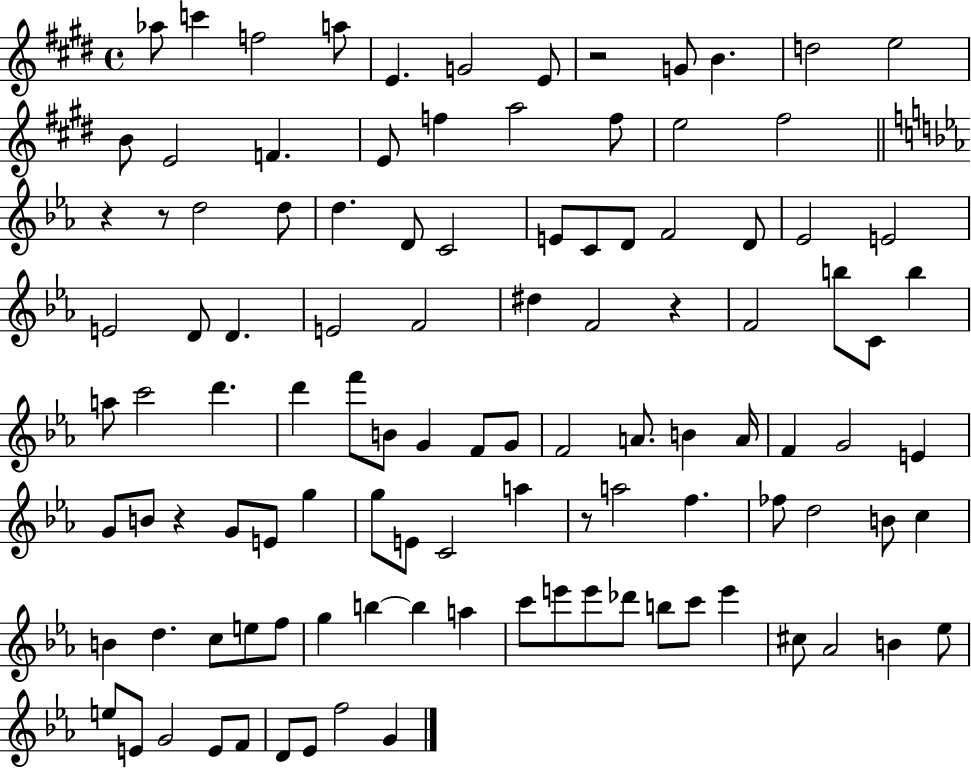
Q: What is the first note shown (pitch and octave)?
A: Ab5